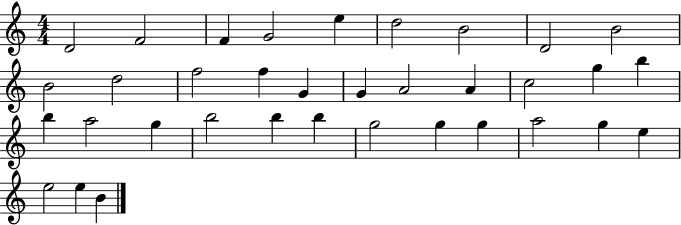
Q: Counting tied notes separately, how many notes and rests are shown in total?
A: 35